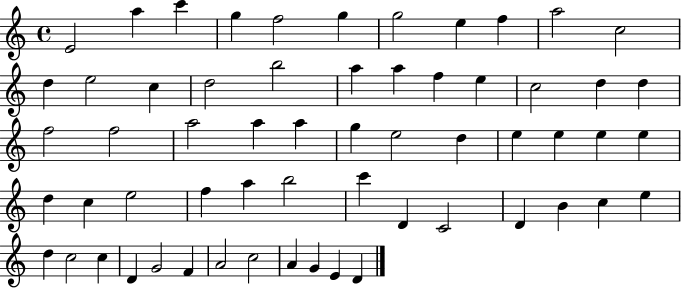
E4/h A5/q C6/q G5/q F5/h G5/q G5/h E5/q F5/q A5/h C5/h D5/q E5/h C5/q D5/h B5/h A5/q A5/q F5/q E5/q C5/h D5/q D5/q F5/h F5/h A5/h A5/q A5/q G5/q E5/h D5/q E5/q E5/q E5/q E5/q D5/q C5/q E5/h F5/q A5/q B5/h C6/q D4/q C4/h D4/q B4/q C5/q E5/q D5/q C5/h C5/q D4/q G4/h F4/q A4/h C5/h A4/q G4/q E4/q D4/q